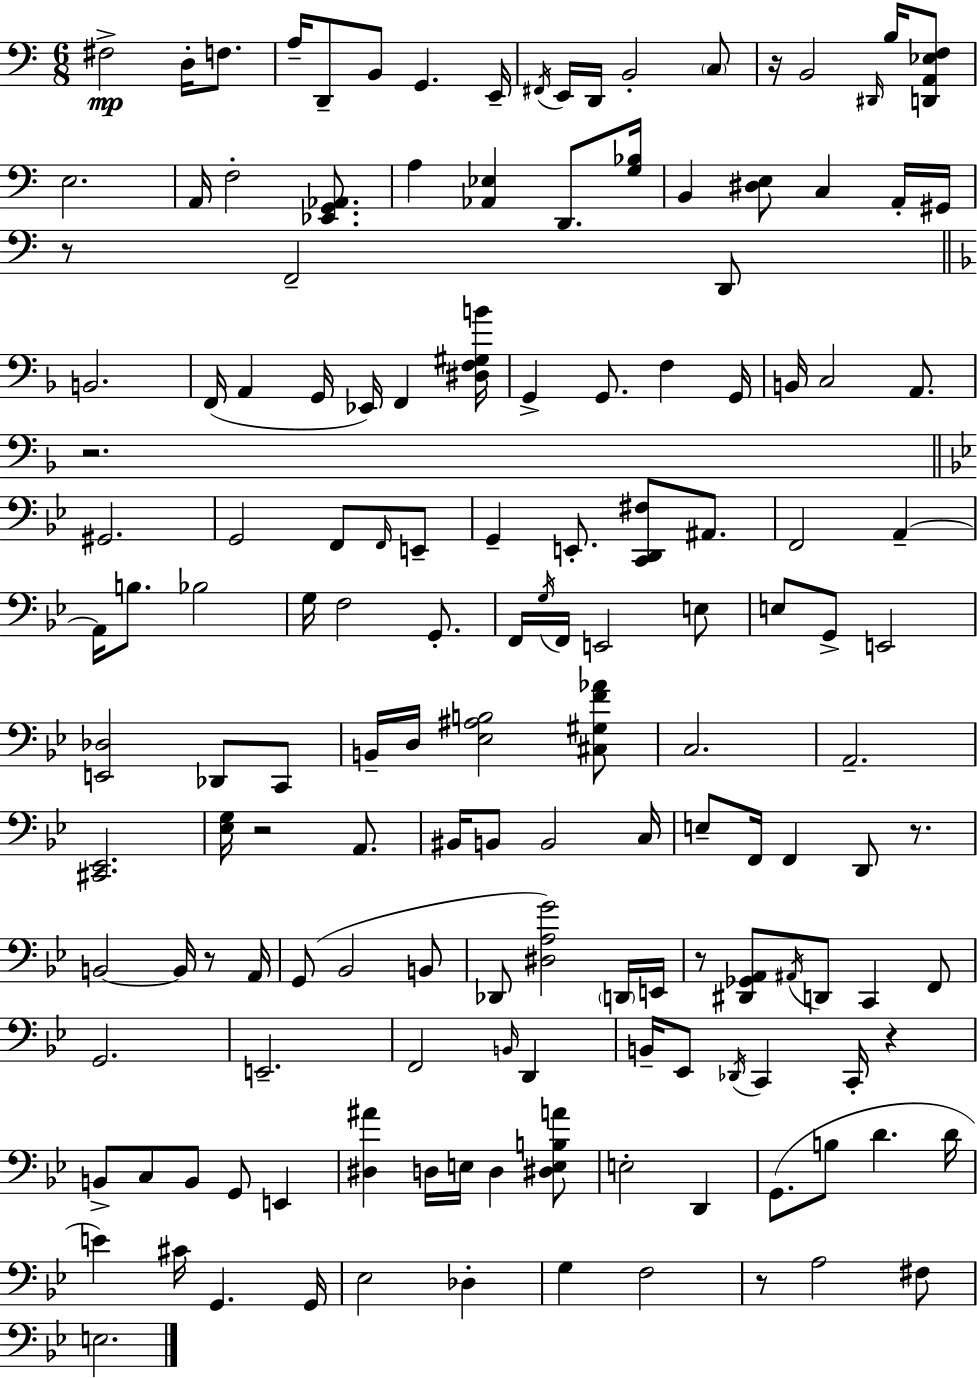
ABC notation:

X:1
T:
M:6/8
L:1/8
K:Am clef=bass
!mp!!accent!^F,4 .D,/2 =F,3/2 | !tenuto!A,/2 !tenuto!D,, B,, G,,3 !tenuto!E,,/2 | {/^F,,/2} E,,/2 D,,/2 .B,,4 C, | z/2 B,,4 {^D,,/2} B,/2 [=D,,A,,_E,F,] |
E,6 | A,,/2 .F,4 [_E,,G,,_A,,]3/2 | A,2 [_A,,_E,]2 D,,3/2 [G,_B,]/2 | B,,2 [^D,E,] C,2 .A,,/2 ^G,,/2 |
z !tenuto!F,,4 D,, ||
K:F clef=bass
=B,,6 | (F,,/2 A,,2 G,,/2 _E,,/2) F,,2 [^D,F,^G,=B]/2 | !accent!G,,2 G,,3/2 F,2 G,,/2 | =B,,/2 C,4 A,,3/2 |
z6 ||
K:Bb clef=bass
^G,,6 | G,,4 F,, {F,,/2} !tenuto!=E,, | !tenuto!G,,2 .=E,,3/2 [C,,D,,^F,] ^A,,3/2 | F,,4 !tenuto!A,,2- |
A,,/2 =B,3/2 _B,4 | G,/2 F,4 .G,,3/2 | F,,/2 {/G,/2} F,,/2 =E,,4 =E, | =E, !accent!G,, =E,,4 |
[=E,,_D,]4 _D,, C,, | !tenuto!=B,,/2 D,/2 [E,^A,=B,]4 [^C,^G,F_A] | C,6 | !tenuto!A,,6 |
[^C,,E,,]6 | [E,G,]/2 z4 A,,3/2 | ^B,,/2 =B,, =B,,4 C,/2 | !tenuto!=E, F,,/2 F,,2 D,, z3/2 |
=B,,4- =B,,/2 z A,,/2 | (G,, B,,4 =B,, | _D,, [^D,A,G]4) =D,,/2 =E,,/2 | z [^D,,_G,,A,,] {/^A,,/2} =D,, C,,2 F,, |
G,,6 | !tenuto!=E,,6 | F,,4 {=B,,/2} D,,2 | !tenuto!=B,,/2 E,, {/_D,,/2} C,,2 .C,,/2 z2 |
!accent!=B,, C, =B,, G,, =E,,2 | [^D,^A]2 =D,/2 =E,/2 =D,2 [^D,=E,=B,=A] | .=E,4 D,,2 | (G,,3/2 =B, D3 D/2 |
=E2) ^C/2 G,,3 G,,/2 | E,4 ._D,2 | G,2 F,4 | z A,4 ^F, |
=E,6 |]